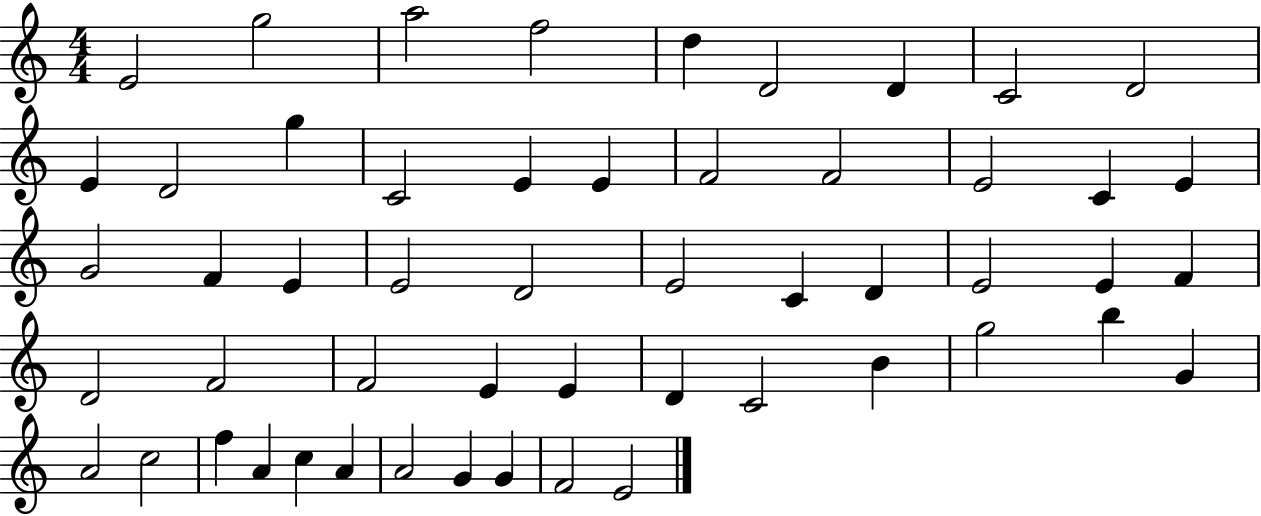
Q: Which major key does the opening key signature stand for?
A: C major